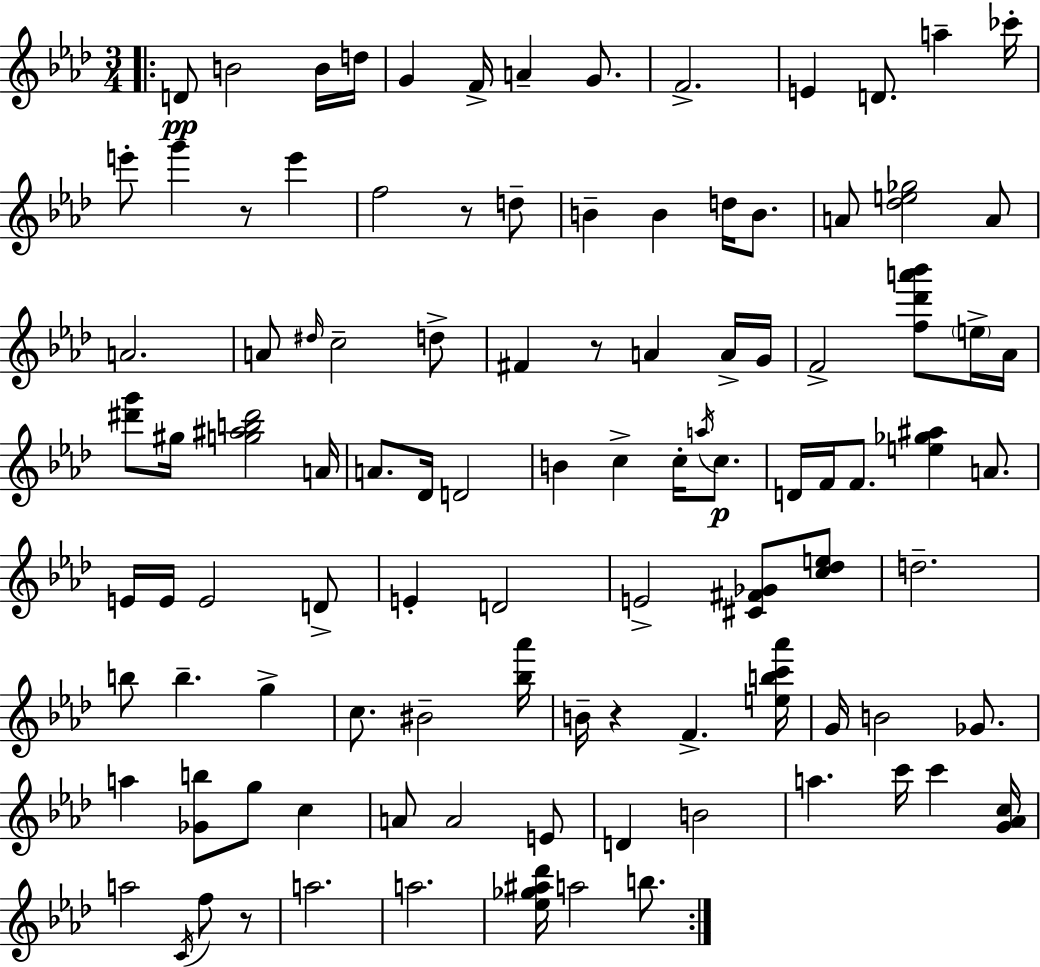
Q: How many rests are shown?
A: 5